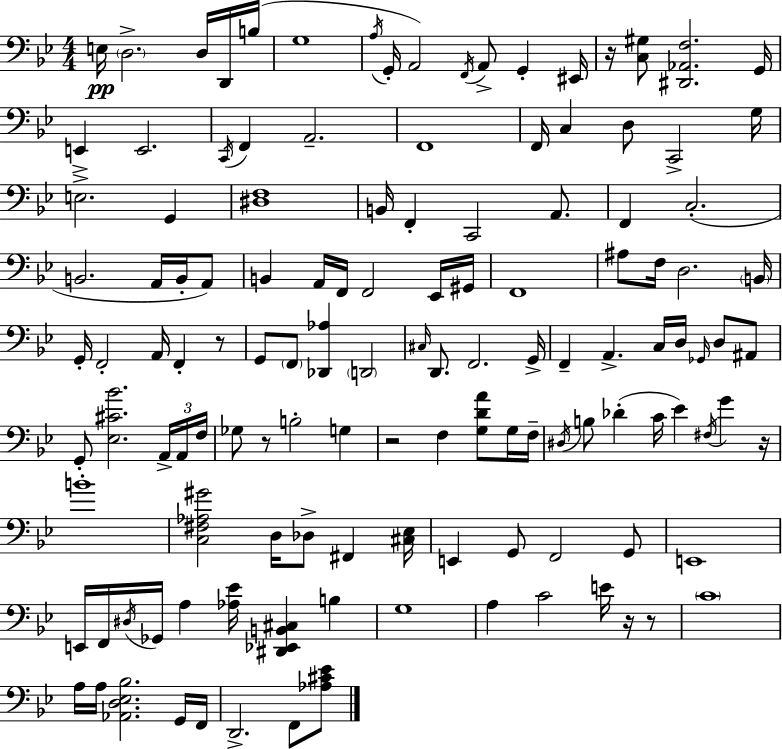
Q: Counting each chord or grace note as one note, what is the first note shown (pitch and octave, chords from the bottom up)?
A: E3